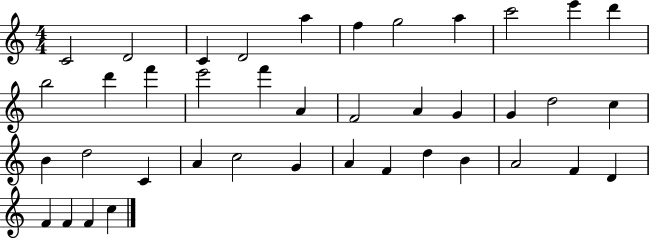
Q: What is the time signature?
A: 4/4